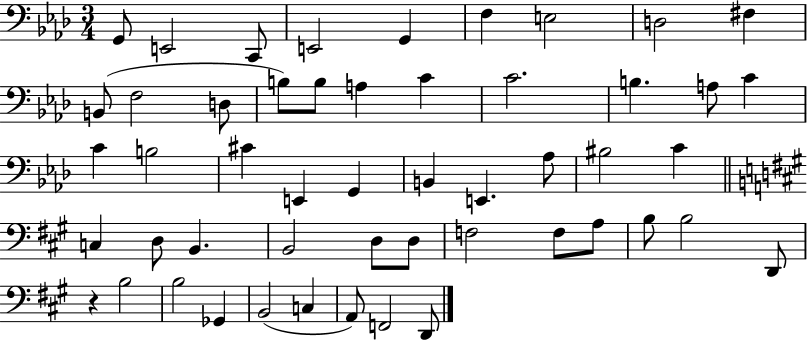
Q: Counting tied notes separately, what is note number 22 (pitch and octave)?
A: B3